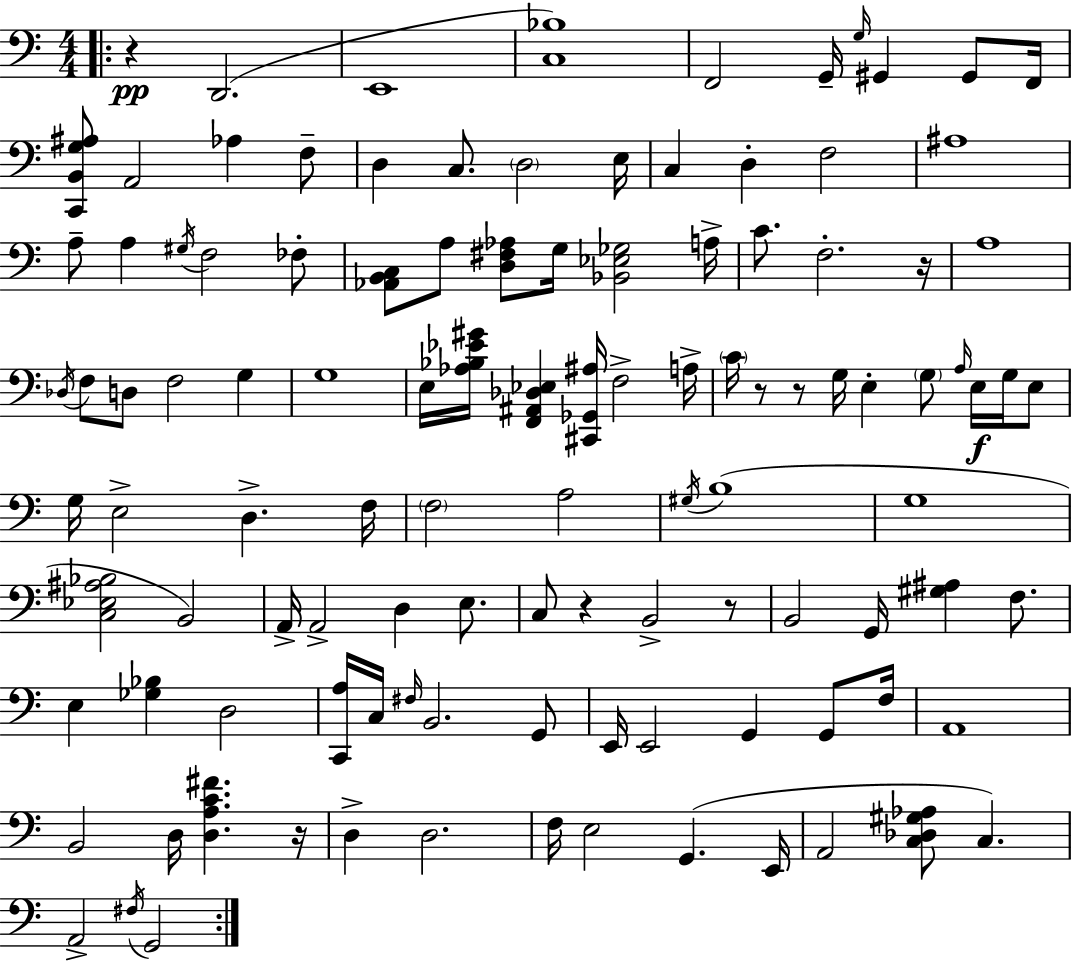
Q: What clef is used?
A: bass